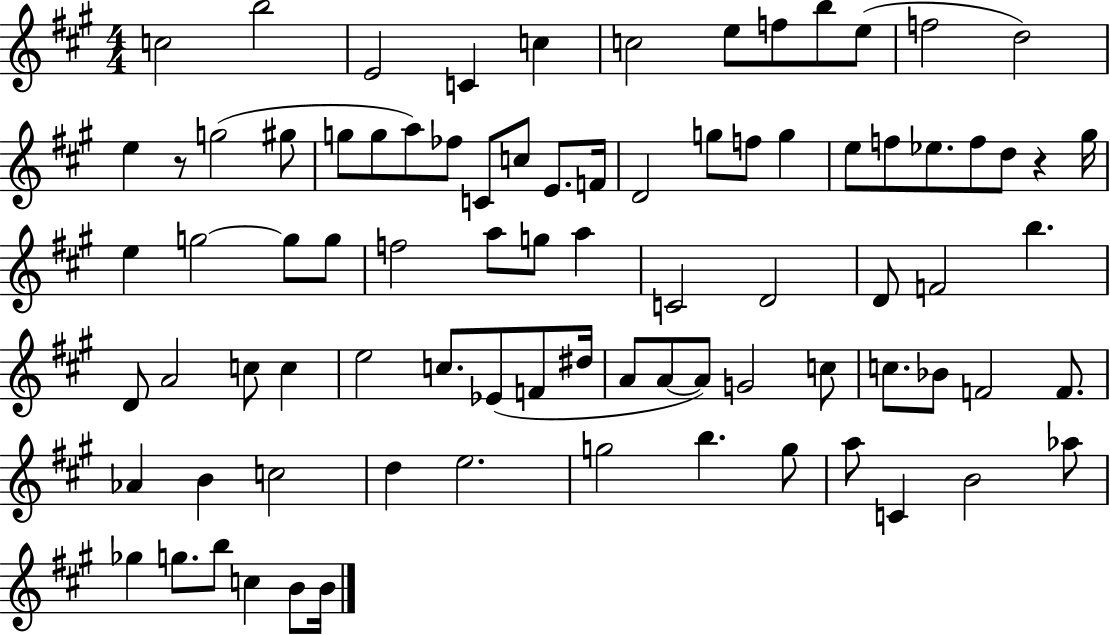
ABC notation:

X:1
T:
M:4/4
L:1/8
K:A
=c4 b4 | E4 =C2 =c2 | =c4 e =f b (e | =f4 d4) |
e2 z (=g4 ^g | =g =g a) _f =C =c E3/2 =F/2 | D4 =g =f =g2 | e =f _e3/2 =f d z2 g/2 |
e2 =g4- =g =g | =f4 a =g a2 | =C4 D4 | D =F4 b3 |
D A4 =c =c2 | e4 =c3/2 (_E =F ^d/2 | A A- A) =G4 =c | =c3/2 _B =F4 =F3/2 |
_A2 B2 =c4 | d2 e6 | =g4 b3 =g | a =C2 B4 _a |
_g2 =g3/2 b =c2 B B/2 |]